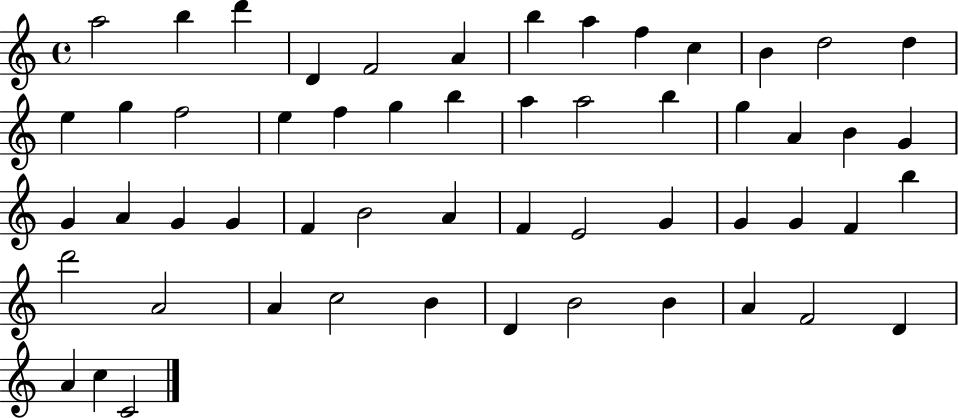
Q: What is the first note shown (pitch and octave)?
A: A5